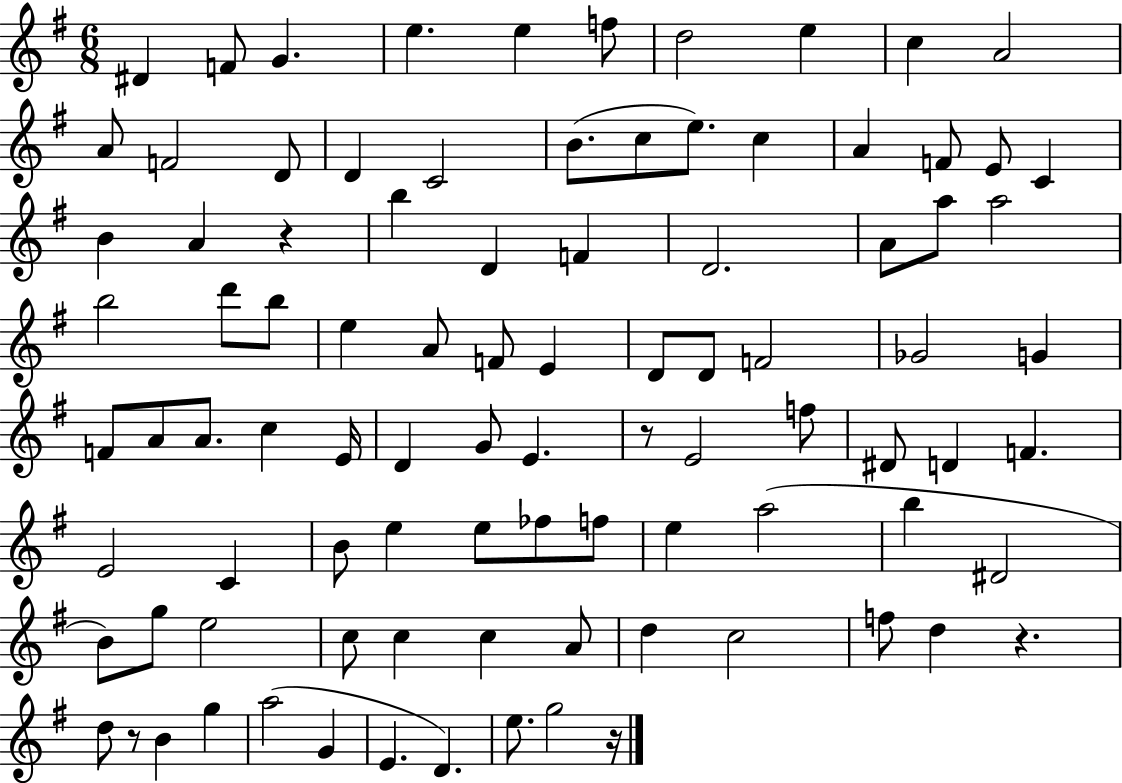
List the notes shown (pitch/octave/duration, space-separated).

D#4/q F4/e G4/q. E5/q. E5/q F5/e D5/h E5/q C5/q A4/h A4/e F4/h D4/e D4/q C4/h B4/e. C5/e E5/e. C5/q A4/q F4/e E4/e C4/q B4/q A4/q R/q B5/q D4/q F4/q D4/h. A4/e A5/e A5/h B5/h D6/e B5/e E5/q A4/e F4/e E4/q D4/e D4/e F4/h Gb4/h G4/q F4/e A4/e A4/e. C5/q E4/s D4/q G4/e E4/q. R/e E4/h F5/e D#4/e D4/q F4/q. E4/h C4/q B4/e E5/q E5/e Fb5/e F5/e E5/q A5/h B5/q D#4/h B4/e G5/e E5/h C5/e C5/q C5/q A4/e D5/q C5/h F5/e D5/q R/q. D5/e R/e B4/q G5/q A5/h G4/q E4/q. D4/q. E5/e. G5/h R/s